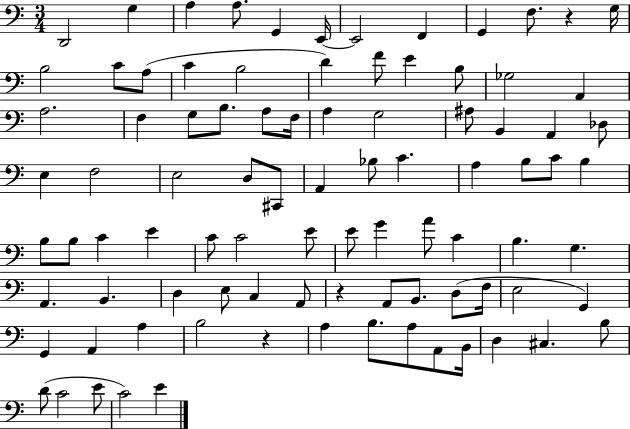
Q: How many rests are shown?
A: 3